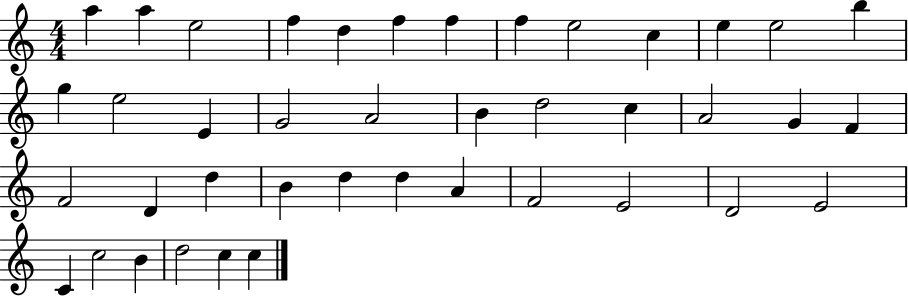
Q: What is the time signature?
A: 4/4